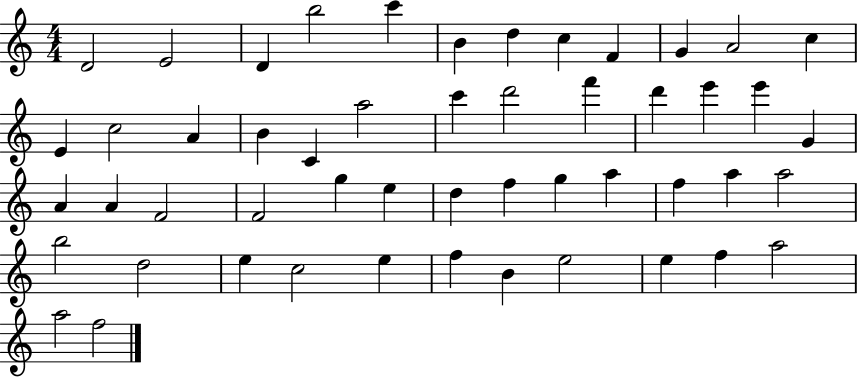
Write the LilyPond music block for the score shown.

{
  \clef treble
  \numericTimeSignature
  \time 4/4
  \key c \major
  d'2 e'2 | d'4 b''2 c'''4 | b'4 d''4 c''4 f'4 | g'4 a'2 c''4 | \break e'4 c''2 a'4 | b'4 c'4 a''2 | c'''4 d'''2 f'''4 | d'''4 e'''4 e'''4 g'4 | \break a'4 a'4 f'2 | f'2 g''4 e''4 | d''4 f''4 g''4 a''4 | f''4 a''4 a''2 | \break b''2 d''2 | e''4 c''2 e''4 | f''4 b'4 e''2 | e''4 f''4 a''2 | \break a''2 f''2 | \bar "|."
}